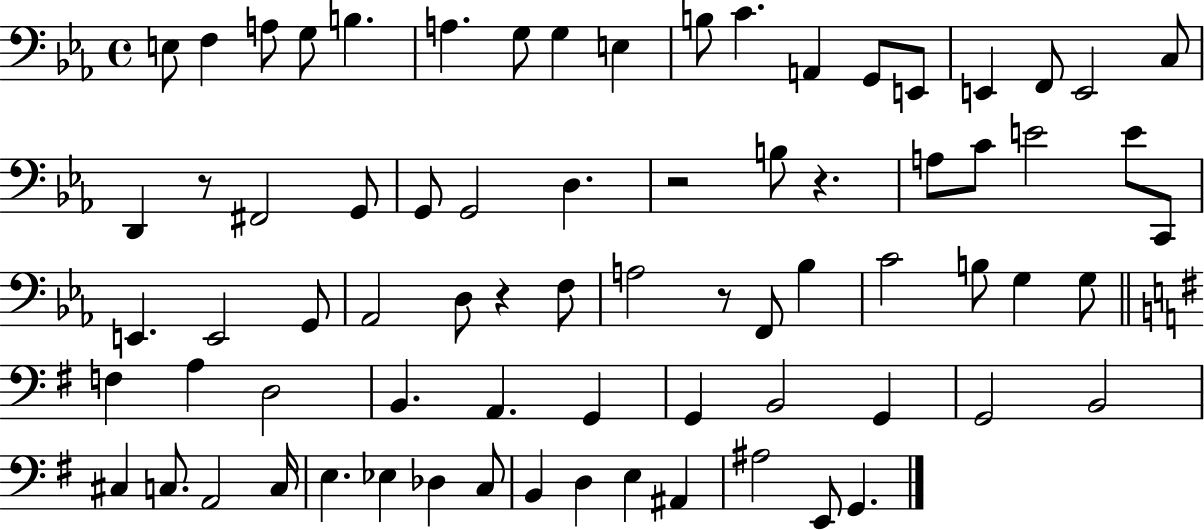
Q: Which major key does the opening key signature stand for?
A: Eb major